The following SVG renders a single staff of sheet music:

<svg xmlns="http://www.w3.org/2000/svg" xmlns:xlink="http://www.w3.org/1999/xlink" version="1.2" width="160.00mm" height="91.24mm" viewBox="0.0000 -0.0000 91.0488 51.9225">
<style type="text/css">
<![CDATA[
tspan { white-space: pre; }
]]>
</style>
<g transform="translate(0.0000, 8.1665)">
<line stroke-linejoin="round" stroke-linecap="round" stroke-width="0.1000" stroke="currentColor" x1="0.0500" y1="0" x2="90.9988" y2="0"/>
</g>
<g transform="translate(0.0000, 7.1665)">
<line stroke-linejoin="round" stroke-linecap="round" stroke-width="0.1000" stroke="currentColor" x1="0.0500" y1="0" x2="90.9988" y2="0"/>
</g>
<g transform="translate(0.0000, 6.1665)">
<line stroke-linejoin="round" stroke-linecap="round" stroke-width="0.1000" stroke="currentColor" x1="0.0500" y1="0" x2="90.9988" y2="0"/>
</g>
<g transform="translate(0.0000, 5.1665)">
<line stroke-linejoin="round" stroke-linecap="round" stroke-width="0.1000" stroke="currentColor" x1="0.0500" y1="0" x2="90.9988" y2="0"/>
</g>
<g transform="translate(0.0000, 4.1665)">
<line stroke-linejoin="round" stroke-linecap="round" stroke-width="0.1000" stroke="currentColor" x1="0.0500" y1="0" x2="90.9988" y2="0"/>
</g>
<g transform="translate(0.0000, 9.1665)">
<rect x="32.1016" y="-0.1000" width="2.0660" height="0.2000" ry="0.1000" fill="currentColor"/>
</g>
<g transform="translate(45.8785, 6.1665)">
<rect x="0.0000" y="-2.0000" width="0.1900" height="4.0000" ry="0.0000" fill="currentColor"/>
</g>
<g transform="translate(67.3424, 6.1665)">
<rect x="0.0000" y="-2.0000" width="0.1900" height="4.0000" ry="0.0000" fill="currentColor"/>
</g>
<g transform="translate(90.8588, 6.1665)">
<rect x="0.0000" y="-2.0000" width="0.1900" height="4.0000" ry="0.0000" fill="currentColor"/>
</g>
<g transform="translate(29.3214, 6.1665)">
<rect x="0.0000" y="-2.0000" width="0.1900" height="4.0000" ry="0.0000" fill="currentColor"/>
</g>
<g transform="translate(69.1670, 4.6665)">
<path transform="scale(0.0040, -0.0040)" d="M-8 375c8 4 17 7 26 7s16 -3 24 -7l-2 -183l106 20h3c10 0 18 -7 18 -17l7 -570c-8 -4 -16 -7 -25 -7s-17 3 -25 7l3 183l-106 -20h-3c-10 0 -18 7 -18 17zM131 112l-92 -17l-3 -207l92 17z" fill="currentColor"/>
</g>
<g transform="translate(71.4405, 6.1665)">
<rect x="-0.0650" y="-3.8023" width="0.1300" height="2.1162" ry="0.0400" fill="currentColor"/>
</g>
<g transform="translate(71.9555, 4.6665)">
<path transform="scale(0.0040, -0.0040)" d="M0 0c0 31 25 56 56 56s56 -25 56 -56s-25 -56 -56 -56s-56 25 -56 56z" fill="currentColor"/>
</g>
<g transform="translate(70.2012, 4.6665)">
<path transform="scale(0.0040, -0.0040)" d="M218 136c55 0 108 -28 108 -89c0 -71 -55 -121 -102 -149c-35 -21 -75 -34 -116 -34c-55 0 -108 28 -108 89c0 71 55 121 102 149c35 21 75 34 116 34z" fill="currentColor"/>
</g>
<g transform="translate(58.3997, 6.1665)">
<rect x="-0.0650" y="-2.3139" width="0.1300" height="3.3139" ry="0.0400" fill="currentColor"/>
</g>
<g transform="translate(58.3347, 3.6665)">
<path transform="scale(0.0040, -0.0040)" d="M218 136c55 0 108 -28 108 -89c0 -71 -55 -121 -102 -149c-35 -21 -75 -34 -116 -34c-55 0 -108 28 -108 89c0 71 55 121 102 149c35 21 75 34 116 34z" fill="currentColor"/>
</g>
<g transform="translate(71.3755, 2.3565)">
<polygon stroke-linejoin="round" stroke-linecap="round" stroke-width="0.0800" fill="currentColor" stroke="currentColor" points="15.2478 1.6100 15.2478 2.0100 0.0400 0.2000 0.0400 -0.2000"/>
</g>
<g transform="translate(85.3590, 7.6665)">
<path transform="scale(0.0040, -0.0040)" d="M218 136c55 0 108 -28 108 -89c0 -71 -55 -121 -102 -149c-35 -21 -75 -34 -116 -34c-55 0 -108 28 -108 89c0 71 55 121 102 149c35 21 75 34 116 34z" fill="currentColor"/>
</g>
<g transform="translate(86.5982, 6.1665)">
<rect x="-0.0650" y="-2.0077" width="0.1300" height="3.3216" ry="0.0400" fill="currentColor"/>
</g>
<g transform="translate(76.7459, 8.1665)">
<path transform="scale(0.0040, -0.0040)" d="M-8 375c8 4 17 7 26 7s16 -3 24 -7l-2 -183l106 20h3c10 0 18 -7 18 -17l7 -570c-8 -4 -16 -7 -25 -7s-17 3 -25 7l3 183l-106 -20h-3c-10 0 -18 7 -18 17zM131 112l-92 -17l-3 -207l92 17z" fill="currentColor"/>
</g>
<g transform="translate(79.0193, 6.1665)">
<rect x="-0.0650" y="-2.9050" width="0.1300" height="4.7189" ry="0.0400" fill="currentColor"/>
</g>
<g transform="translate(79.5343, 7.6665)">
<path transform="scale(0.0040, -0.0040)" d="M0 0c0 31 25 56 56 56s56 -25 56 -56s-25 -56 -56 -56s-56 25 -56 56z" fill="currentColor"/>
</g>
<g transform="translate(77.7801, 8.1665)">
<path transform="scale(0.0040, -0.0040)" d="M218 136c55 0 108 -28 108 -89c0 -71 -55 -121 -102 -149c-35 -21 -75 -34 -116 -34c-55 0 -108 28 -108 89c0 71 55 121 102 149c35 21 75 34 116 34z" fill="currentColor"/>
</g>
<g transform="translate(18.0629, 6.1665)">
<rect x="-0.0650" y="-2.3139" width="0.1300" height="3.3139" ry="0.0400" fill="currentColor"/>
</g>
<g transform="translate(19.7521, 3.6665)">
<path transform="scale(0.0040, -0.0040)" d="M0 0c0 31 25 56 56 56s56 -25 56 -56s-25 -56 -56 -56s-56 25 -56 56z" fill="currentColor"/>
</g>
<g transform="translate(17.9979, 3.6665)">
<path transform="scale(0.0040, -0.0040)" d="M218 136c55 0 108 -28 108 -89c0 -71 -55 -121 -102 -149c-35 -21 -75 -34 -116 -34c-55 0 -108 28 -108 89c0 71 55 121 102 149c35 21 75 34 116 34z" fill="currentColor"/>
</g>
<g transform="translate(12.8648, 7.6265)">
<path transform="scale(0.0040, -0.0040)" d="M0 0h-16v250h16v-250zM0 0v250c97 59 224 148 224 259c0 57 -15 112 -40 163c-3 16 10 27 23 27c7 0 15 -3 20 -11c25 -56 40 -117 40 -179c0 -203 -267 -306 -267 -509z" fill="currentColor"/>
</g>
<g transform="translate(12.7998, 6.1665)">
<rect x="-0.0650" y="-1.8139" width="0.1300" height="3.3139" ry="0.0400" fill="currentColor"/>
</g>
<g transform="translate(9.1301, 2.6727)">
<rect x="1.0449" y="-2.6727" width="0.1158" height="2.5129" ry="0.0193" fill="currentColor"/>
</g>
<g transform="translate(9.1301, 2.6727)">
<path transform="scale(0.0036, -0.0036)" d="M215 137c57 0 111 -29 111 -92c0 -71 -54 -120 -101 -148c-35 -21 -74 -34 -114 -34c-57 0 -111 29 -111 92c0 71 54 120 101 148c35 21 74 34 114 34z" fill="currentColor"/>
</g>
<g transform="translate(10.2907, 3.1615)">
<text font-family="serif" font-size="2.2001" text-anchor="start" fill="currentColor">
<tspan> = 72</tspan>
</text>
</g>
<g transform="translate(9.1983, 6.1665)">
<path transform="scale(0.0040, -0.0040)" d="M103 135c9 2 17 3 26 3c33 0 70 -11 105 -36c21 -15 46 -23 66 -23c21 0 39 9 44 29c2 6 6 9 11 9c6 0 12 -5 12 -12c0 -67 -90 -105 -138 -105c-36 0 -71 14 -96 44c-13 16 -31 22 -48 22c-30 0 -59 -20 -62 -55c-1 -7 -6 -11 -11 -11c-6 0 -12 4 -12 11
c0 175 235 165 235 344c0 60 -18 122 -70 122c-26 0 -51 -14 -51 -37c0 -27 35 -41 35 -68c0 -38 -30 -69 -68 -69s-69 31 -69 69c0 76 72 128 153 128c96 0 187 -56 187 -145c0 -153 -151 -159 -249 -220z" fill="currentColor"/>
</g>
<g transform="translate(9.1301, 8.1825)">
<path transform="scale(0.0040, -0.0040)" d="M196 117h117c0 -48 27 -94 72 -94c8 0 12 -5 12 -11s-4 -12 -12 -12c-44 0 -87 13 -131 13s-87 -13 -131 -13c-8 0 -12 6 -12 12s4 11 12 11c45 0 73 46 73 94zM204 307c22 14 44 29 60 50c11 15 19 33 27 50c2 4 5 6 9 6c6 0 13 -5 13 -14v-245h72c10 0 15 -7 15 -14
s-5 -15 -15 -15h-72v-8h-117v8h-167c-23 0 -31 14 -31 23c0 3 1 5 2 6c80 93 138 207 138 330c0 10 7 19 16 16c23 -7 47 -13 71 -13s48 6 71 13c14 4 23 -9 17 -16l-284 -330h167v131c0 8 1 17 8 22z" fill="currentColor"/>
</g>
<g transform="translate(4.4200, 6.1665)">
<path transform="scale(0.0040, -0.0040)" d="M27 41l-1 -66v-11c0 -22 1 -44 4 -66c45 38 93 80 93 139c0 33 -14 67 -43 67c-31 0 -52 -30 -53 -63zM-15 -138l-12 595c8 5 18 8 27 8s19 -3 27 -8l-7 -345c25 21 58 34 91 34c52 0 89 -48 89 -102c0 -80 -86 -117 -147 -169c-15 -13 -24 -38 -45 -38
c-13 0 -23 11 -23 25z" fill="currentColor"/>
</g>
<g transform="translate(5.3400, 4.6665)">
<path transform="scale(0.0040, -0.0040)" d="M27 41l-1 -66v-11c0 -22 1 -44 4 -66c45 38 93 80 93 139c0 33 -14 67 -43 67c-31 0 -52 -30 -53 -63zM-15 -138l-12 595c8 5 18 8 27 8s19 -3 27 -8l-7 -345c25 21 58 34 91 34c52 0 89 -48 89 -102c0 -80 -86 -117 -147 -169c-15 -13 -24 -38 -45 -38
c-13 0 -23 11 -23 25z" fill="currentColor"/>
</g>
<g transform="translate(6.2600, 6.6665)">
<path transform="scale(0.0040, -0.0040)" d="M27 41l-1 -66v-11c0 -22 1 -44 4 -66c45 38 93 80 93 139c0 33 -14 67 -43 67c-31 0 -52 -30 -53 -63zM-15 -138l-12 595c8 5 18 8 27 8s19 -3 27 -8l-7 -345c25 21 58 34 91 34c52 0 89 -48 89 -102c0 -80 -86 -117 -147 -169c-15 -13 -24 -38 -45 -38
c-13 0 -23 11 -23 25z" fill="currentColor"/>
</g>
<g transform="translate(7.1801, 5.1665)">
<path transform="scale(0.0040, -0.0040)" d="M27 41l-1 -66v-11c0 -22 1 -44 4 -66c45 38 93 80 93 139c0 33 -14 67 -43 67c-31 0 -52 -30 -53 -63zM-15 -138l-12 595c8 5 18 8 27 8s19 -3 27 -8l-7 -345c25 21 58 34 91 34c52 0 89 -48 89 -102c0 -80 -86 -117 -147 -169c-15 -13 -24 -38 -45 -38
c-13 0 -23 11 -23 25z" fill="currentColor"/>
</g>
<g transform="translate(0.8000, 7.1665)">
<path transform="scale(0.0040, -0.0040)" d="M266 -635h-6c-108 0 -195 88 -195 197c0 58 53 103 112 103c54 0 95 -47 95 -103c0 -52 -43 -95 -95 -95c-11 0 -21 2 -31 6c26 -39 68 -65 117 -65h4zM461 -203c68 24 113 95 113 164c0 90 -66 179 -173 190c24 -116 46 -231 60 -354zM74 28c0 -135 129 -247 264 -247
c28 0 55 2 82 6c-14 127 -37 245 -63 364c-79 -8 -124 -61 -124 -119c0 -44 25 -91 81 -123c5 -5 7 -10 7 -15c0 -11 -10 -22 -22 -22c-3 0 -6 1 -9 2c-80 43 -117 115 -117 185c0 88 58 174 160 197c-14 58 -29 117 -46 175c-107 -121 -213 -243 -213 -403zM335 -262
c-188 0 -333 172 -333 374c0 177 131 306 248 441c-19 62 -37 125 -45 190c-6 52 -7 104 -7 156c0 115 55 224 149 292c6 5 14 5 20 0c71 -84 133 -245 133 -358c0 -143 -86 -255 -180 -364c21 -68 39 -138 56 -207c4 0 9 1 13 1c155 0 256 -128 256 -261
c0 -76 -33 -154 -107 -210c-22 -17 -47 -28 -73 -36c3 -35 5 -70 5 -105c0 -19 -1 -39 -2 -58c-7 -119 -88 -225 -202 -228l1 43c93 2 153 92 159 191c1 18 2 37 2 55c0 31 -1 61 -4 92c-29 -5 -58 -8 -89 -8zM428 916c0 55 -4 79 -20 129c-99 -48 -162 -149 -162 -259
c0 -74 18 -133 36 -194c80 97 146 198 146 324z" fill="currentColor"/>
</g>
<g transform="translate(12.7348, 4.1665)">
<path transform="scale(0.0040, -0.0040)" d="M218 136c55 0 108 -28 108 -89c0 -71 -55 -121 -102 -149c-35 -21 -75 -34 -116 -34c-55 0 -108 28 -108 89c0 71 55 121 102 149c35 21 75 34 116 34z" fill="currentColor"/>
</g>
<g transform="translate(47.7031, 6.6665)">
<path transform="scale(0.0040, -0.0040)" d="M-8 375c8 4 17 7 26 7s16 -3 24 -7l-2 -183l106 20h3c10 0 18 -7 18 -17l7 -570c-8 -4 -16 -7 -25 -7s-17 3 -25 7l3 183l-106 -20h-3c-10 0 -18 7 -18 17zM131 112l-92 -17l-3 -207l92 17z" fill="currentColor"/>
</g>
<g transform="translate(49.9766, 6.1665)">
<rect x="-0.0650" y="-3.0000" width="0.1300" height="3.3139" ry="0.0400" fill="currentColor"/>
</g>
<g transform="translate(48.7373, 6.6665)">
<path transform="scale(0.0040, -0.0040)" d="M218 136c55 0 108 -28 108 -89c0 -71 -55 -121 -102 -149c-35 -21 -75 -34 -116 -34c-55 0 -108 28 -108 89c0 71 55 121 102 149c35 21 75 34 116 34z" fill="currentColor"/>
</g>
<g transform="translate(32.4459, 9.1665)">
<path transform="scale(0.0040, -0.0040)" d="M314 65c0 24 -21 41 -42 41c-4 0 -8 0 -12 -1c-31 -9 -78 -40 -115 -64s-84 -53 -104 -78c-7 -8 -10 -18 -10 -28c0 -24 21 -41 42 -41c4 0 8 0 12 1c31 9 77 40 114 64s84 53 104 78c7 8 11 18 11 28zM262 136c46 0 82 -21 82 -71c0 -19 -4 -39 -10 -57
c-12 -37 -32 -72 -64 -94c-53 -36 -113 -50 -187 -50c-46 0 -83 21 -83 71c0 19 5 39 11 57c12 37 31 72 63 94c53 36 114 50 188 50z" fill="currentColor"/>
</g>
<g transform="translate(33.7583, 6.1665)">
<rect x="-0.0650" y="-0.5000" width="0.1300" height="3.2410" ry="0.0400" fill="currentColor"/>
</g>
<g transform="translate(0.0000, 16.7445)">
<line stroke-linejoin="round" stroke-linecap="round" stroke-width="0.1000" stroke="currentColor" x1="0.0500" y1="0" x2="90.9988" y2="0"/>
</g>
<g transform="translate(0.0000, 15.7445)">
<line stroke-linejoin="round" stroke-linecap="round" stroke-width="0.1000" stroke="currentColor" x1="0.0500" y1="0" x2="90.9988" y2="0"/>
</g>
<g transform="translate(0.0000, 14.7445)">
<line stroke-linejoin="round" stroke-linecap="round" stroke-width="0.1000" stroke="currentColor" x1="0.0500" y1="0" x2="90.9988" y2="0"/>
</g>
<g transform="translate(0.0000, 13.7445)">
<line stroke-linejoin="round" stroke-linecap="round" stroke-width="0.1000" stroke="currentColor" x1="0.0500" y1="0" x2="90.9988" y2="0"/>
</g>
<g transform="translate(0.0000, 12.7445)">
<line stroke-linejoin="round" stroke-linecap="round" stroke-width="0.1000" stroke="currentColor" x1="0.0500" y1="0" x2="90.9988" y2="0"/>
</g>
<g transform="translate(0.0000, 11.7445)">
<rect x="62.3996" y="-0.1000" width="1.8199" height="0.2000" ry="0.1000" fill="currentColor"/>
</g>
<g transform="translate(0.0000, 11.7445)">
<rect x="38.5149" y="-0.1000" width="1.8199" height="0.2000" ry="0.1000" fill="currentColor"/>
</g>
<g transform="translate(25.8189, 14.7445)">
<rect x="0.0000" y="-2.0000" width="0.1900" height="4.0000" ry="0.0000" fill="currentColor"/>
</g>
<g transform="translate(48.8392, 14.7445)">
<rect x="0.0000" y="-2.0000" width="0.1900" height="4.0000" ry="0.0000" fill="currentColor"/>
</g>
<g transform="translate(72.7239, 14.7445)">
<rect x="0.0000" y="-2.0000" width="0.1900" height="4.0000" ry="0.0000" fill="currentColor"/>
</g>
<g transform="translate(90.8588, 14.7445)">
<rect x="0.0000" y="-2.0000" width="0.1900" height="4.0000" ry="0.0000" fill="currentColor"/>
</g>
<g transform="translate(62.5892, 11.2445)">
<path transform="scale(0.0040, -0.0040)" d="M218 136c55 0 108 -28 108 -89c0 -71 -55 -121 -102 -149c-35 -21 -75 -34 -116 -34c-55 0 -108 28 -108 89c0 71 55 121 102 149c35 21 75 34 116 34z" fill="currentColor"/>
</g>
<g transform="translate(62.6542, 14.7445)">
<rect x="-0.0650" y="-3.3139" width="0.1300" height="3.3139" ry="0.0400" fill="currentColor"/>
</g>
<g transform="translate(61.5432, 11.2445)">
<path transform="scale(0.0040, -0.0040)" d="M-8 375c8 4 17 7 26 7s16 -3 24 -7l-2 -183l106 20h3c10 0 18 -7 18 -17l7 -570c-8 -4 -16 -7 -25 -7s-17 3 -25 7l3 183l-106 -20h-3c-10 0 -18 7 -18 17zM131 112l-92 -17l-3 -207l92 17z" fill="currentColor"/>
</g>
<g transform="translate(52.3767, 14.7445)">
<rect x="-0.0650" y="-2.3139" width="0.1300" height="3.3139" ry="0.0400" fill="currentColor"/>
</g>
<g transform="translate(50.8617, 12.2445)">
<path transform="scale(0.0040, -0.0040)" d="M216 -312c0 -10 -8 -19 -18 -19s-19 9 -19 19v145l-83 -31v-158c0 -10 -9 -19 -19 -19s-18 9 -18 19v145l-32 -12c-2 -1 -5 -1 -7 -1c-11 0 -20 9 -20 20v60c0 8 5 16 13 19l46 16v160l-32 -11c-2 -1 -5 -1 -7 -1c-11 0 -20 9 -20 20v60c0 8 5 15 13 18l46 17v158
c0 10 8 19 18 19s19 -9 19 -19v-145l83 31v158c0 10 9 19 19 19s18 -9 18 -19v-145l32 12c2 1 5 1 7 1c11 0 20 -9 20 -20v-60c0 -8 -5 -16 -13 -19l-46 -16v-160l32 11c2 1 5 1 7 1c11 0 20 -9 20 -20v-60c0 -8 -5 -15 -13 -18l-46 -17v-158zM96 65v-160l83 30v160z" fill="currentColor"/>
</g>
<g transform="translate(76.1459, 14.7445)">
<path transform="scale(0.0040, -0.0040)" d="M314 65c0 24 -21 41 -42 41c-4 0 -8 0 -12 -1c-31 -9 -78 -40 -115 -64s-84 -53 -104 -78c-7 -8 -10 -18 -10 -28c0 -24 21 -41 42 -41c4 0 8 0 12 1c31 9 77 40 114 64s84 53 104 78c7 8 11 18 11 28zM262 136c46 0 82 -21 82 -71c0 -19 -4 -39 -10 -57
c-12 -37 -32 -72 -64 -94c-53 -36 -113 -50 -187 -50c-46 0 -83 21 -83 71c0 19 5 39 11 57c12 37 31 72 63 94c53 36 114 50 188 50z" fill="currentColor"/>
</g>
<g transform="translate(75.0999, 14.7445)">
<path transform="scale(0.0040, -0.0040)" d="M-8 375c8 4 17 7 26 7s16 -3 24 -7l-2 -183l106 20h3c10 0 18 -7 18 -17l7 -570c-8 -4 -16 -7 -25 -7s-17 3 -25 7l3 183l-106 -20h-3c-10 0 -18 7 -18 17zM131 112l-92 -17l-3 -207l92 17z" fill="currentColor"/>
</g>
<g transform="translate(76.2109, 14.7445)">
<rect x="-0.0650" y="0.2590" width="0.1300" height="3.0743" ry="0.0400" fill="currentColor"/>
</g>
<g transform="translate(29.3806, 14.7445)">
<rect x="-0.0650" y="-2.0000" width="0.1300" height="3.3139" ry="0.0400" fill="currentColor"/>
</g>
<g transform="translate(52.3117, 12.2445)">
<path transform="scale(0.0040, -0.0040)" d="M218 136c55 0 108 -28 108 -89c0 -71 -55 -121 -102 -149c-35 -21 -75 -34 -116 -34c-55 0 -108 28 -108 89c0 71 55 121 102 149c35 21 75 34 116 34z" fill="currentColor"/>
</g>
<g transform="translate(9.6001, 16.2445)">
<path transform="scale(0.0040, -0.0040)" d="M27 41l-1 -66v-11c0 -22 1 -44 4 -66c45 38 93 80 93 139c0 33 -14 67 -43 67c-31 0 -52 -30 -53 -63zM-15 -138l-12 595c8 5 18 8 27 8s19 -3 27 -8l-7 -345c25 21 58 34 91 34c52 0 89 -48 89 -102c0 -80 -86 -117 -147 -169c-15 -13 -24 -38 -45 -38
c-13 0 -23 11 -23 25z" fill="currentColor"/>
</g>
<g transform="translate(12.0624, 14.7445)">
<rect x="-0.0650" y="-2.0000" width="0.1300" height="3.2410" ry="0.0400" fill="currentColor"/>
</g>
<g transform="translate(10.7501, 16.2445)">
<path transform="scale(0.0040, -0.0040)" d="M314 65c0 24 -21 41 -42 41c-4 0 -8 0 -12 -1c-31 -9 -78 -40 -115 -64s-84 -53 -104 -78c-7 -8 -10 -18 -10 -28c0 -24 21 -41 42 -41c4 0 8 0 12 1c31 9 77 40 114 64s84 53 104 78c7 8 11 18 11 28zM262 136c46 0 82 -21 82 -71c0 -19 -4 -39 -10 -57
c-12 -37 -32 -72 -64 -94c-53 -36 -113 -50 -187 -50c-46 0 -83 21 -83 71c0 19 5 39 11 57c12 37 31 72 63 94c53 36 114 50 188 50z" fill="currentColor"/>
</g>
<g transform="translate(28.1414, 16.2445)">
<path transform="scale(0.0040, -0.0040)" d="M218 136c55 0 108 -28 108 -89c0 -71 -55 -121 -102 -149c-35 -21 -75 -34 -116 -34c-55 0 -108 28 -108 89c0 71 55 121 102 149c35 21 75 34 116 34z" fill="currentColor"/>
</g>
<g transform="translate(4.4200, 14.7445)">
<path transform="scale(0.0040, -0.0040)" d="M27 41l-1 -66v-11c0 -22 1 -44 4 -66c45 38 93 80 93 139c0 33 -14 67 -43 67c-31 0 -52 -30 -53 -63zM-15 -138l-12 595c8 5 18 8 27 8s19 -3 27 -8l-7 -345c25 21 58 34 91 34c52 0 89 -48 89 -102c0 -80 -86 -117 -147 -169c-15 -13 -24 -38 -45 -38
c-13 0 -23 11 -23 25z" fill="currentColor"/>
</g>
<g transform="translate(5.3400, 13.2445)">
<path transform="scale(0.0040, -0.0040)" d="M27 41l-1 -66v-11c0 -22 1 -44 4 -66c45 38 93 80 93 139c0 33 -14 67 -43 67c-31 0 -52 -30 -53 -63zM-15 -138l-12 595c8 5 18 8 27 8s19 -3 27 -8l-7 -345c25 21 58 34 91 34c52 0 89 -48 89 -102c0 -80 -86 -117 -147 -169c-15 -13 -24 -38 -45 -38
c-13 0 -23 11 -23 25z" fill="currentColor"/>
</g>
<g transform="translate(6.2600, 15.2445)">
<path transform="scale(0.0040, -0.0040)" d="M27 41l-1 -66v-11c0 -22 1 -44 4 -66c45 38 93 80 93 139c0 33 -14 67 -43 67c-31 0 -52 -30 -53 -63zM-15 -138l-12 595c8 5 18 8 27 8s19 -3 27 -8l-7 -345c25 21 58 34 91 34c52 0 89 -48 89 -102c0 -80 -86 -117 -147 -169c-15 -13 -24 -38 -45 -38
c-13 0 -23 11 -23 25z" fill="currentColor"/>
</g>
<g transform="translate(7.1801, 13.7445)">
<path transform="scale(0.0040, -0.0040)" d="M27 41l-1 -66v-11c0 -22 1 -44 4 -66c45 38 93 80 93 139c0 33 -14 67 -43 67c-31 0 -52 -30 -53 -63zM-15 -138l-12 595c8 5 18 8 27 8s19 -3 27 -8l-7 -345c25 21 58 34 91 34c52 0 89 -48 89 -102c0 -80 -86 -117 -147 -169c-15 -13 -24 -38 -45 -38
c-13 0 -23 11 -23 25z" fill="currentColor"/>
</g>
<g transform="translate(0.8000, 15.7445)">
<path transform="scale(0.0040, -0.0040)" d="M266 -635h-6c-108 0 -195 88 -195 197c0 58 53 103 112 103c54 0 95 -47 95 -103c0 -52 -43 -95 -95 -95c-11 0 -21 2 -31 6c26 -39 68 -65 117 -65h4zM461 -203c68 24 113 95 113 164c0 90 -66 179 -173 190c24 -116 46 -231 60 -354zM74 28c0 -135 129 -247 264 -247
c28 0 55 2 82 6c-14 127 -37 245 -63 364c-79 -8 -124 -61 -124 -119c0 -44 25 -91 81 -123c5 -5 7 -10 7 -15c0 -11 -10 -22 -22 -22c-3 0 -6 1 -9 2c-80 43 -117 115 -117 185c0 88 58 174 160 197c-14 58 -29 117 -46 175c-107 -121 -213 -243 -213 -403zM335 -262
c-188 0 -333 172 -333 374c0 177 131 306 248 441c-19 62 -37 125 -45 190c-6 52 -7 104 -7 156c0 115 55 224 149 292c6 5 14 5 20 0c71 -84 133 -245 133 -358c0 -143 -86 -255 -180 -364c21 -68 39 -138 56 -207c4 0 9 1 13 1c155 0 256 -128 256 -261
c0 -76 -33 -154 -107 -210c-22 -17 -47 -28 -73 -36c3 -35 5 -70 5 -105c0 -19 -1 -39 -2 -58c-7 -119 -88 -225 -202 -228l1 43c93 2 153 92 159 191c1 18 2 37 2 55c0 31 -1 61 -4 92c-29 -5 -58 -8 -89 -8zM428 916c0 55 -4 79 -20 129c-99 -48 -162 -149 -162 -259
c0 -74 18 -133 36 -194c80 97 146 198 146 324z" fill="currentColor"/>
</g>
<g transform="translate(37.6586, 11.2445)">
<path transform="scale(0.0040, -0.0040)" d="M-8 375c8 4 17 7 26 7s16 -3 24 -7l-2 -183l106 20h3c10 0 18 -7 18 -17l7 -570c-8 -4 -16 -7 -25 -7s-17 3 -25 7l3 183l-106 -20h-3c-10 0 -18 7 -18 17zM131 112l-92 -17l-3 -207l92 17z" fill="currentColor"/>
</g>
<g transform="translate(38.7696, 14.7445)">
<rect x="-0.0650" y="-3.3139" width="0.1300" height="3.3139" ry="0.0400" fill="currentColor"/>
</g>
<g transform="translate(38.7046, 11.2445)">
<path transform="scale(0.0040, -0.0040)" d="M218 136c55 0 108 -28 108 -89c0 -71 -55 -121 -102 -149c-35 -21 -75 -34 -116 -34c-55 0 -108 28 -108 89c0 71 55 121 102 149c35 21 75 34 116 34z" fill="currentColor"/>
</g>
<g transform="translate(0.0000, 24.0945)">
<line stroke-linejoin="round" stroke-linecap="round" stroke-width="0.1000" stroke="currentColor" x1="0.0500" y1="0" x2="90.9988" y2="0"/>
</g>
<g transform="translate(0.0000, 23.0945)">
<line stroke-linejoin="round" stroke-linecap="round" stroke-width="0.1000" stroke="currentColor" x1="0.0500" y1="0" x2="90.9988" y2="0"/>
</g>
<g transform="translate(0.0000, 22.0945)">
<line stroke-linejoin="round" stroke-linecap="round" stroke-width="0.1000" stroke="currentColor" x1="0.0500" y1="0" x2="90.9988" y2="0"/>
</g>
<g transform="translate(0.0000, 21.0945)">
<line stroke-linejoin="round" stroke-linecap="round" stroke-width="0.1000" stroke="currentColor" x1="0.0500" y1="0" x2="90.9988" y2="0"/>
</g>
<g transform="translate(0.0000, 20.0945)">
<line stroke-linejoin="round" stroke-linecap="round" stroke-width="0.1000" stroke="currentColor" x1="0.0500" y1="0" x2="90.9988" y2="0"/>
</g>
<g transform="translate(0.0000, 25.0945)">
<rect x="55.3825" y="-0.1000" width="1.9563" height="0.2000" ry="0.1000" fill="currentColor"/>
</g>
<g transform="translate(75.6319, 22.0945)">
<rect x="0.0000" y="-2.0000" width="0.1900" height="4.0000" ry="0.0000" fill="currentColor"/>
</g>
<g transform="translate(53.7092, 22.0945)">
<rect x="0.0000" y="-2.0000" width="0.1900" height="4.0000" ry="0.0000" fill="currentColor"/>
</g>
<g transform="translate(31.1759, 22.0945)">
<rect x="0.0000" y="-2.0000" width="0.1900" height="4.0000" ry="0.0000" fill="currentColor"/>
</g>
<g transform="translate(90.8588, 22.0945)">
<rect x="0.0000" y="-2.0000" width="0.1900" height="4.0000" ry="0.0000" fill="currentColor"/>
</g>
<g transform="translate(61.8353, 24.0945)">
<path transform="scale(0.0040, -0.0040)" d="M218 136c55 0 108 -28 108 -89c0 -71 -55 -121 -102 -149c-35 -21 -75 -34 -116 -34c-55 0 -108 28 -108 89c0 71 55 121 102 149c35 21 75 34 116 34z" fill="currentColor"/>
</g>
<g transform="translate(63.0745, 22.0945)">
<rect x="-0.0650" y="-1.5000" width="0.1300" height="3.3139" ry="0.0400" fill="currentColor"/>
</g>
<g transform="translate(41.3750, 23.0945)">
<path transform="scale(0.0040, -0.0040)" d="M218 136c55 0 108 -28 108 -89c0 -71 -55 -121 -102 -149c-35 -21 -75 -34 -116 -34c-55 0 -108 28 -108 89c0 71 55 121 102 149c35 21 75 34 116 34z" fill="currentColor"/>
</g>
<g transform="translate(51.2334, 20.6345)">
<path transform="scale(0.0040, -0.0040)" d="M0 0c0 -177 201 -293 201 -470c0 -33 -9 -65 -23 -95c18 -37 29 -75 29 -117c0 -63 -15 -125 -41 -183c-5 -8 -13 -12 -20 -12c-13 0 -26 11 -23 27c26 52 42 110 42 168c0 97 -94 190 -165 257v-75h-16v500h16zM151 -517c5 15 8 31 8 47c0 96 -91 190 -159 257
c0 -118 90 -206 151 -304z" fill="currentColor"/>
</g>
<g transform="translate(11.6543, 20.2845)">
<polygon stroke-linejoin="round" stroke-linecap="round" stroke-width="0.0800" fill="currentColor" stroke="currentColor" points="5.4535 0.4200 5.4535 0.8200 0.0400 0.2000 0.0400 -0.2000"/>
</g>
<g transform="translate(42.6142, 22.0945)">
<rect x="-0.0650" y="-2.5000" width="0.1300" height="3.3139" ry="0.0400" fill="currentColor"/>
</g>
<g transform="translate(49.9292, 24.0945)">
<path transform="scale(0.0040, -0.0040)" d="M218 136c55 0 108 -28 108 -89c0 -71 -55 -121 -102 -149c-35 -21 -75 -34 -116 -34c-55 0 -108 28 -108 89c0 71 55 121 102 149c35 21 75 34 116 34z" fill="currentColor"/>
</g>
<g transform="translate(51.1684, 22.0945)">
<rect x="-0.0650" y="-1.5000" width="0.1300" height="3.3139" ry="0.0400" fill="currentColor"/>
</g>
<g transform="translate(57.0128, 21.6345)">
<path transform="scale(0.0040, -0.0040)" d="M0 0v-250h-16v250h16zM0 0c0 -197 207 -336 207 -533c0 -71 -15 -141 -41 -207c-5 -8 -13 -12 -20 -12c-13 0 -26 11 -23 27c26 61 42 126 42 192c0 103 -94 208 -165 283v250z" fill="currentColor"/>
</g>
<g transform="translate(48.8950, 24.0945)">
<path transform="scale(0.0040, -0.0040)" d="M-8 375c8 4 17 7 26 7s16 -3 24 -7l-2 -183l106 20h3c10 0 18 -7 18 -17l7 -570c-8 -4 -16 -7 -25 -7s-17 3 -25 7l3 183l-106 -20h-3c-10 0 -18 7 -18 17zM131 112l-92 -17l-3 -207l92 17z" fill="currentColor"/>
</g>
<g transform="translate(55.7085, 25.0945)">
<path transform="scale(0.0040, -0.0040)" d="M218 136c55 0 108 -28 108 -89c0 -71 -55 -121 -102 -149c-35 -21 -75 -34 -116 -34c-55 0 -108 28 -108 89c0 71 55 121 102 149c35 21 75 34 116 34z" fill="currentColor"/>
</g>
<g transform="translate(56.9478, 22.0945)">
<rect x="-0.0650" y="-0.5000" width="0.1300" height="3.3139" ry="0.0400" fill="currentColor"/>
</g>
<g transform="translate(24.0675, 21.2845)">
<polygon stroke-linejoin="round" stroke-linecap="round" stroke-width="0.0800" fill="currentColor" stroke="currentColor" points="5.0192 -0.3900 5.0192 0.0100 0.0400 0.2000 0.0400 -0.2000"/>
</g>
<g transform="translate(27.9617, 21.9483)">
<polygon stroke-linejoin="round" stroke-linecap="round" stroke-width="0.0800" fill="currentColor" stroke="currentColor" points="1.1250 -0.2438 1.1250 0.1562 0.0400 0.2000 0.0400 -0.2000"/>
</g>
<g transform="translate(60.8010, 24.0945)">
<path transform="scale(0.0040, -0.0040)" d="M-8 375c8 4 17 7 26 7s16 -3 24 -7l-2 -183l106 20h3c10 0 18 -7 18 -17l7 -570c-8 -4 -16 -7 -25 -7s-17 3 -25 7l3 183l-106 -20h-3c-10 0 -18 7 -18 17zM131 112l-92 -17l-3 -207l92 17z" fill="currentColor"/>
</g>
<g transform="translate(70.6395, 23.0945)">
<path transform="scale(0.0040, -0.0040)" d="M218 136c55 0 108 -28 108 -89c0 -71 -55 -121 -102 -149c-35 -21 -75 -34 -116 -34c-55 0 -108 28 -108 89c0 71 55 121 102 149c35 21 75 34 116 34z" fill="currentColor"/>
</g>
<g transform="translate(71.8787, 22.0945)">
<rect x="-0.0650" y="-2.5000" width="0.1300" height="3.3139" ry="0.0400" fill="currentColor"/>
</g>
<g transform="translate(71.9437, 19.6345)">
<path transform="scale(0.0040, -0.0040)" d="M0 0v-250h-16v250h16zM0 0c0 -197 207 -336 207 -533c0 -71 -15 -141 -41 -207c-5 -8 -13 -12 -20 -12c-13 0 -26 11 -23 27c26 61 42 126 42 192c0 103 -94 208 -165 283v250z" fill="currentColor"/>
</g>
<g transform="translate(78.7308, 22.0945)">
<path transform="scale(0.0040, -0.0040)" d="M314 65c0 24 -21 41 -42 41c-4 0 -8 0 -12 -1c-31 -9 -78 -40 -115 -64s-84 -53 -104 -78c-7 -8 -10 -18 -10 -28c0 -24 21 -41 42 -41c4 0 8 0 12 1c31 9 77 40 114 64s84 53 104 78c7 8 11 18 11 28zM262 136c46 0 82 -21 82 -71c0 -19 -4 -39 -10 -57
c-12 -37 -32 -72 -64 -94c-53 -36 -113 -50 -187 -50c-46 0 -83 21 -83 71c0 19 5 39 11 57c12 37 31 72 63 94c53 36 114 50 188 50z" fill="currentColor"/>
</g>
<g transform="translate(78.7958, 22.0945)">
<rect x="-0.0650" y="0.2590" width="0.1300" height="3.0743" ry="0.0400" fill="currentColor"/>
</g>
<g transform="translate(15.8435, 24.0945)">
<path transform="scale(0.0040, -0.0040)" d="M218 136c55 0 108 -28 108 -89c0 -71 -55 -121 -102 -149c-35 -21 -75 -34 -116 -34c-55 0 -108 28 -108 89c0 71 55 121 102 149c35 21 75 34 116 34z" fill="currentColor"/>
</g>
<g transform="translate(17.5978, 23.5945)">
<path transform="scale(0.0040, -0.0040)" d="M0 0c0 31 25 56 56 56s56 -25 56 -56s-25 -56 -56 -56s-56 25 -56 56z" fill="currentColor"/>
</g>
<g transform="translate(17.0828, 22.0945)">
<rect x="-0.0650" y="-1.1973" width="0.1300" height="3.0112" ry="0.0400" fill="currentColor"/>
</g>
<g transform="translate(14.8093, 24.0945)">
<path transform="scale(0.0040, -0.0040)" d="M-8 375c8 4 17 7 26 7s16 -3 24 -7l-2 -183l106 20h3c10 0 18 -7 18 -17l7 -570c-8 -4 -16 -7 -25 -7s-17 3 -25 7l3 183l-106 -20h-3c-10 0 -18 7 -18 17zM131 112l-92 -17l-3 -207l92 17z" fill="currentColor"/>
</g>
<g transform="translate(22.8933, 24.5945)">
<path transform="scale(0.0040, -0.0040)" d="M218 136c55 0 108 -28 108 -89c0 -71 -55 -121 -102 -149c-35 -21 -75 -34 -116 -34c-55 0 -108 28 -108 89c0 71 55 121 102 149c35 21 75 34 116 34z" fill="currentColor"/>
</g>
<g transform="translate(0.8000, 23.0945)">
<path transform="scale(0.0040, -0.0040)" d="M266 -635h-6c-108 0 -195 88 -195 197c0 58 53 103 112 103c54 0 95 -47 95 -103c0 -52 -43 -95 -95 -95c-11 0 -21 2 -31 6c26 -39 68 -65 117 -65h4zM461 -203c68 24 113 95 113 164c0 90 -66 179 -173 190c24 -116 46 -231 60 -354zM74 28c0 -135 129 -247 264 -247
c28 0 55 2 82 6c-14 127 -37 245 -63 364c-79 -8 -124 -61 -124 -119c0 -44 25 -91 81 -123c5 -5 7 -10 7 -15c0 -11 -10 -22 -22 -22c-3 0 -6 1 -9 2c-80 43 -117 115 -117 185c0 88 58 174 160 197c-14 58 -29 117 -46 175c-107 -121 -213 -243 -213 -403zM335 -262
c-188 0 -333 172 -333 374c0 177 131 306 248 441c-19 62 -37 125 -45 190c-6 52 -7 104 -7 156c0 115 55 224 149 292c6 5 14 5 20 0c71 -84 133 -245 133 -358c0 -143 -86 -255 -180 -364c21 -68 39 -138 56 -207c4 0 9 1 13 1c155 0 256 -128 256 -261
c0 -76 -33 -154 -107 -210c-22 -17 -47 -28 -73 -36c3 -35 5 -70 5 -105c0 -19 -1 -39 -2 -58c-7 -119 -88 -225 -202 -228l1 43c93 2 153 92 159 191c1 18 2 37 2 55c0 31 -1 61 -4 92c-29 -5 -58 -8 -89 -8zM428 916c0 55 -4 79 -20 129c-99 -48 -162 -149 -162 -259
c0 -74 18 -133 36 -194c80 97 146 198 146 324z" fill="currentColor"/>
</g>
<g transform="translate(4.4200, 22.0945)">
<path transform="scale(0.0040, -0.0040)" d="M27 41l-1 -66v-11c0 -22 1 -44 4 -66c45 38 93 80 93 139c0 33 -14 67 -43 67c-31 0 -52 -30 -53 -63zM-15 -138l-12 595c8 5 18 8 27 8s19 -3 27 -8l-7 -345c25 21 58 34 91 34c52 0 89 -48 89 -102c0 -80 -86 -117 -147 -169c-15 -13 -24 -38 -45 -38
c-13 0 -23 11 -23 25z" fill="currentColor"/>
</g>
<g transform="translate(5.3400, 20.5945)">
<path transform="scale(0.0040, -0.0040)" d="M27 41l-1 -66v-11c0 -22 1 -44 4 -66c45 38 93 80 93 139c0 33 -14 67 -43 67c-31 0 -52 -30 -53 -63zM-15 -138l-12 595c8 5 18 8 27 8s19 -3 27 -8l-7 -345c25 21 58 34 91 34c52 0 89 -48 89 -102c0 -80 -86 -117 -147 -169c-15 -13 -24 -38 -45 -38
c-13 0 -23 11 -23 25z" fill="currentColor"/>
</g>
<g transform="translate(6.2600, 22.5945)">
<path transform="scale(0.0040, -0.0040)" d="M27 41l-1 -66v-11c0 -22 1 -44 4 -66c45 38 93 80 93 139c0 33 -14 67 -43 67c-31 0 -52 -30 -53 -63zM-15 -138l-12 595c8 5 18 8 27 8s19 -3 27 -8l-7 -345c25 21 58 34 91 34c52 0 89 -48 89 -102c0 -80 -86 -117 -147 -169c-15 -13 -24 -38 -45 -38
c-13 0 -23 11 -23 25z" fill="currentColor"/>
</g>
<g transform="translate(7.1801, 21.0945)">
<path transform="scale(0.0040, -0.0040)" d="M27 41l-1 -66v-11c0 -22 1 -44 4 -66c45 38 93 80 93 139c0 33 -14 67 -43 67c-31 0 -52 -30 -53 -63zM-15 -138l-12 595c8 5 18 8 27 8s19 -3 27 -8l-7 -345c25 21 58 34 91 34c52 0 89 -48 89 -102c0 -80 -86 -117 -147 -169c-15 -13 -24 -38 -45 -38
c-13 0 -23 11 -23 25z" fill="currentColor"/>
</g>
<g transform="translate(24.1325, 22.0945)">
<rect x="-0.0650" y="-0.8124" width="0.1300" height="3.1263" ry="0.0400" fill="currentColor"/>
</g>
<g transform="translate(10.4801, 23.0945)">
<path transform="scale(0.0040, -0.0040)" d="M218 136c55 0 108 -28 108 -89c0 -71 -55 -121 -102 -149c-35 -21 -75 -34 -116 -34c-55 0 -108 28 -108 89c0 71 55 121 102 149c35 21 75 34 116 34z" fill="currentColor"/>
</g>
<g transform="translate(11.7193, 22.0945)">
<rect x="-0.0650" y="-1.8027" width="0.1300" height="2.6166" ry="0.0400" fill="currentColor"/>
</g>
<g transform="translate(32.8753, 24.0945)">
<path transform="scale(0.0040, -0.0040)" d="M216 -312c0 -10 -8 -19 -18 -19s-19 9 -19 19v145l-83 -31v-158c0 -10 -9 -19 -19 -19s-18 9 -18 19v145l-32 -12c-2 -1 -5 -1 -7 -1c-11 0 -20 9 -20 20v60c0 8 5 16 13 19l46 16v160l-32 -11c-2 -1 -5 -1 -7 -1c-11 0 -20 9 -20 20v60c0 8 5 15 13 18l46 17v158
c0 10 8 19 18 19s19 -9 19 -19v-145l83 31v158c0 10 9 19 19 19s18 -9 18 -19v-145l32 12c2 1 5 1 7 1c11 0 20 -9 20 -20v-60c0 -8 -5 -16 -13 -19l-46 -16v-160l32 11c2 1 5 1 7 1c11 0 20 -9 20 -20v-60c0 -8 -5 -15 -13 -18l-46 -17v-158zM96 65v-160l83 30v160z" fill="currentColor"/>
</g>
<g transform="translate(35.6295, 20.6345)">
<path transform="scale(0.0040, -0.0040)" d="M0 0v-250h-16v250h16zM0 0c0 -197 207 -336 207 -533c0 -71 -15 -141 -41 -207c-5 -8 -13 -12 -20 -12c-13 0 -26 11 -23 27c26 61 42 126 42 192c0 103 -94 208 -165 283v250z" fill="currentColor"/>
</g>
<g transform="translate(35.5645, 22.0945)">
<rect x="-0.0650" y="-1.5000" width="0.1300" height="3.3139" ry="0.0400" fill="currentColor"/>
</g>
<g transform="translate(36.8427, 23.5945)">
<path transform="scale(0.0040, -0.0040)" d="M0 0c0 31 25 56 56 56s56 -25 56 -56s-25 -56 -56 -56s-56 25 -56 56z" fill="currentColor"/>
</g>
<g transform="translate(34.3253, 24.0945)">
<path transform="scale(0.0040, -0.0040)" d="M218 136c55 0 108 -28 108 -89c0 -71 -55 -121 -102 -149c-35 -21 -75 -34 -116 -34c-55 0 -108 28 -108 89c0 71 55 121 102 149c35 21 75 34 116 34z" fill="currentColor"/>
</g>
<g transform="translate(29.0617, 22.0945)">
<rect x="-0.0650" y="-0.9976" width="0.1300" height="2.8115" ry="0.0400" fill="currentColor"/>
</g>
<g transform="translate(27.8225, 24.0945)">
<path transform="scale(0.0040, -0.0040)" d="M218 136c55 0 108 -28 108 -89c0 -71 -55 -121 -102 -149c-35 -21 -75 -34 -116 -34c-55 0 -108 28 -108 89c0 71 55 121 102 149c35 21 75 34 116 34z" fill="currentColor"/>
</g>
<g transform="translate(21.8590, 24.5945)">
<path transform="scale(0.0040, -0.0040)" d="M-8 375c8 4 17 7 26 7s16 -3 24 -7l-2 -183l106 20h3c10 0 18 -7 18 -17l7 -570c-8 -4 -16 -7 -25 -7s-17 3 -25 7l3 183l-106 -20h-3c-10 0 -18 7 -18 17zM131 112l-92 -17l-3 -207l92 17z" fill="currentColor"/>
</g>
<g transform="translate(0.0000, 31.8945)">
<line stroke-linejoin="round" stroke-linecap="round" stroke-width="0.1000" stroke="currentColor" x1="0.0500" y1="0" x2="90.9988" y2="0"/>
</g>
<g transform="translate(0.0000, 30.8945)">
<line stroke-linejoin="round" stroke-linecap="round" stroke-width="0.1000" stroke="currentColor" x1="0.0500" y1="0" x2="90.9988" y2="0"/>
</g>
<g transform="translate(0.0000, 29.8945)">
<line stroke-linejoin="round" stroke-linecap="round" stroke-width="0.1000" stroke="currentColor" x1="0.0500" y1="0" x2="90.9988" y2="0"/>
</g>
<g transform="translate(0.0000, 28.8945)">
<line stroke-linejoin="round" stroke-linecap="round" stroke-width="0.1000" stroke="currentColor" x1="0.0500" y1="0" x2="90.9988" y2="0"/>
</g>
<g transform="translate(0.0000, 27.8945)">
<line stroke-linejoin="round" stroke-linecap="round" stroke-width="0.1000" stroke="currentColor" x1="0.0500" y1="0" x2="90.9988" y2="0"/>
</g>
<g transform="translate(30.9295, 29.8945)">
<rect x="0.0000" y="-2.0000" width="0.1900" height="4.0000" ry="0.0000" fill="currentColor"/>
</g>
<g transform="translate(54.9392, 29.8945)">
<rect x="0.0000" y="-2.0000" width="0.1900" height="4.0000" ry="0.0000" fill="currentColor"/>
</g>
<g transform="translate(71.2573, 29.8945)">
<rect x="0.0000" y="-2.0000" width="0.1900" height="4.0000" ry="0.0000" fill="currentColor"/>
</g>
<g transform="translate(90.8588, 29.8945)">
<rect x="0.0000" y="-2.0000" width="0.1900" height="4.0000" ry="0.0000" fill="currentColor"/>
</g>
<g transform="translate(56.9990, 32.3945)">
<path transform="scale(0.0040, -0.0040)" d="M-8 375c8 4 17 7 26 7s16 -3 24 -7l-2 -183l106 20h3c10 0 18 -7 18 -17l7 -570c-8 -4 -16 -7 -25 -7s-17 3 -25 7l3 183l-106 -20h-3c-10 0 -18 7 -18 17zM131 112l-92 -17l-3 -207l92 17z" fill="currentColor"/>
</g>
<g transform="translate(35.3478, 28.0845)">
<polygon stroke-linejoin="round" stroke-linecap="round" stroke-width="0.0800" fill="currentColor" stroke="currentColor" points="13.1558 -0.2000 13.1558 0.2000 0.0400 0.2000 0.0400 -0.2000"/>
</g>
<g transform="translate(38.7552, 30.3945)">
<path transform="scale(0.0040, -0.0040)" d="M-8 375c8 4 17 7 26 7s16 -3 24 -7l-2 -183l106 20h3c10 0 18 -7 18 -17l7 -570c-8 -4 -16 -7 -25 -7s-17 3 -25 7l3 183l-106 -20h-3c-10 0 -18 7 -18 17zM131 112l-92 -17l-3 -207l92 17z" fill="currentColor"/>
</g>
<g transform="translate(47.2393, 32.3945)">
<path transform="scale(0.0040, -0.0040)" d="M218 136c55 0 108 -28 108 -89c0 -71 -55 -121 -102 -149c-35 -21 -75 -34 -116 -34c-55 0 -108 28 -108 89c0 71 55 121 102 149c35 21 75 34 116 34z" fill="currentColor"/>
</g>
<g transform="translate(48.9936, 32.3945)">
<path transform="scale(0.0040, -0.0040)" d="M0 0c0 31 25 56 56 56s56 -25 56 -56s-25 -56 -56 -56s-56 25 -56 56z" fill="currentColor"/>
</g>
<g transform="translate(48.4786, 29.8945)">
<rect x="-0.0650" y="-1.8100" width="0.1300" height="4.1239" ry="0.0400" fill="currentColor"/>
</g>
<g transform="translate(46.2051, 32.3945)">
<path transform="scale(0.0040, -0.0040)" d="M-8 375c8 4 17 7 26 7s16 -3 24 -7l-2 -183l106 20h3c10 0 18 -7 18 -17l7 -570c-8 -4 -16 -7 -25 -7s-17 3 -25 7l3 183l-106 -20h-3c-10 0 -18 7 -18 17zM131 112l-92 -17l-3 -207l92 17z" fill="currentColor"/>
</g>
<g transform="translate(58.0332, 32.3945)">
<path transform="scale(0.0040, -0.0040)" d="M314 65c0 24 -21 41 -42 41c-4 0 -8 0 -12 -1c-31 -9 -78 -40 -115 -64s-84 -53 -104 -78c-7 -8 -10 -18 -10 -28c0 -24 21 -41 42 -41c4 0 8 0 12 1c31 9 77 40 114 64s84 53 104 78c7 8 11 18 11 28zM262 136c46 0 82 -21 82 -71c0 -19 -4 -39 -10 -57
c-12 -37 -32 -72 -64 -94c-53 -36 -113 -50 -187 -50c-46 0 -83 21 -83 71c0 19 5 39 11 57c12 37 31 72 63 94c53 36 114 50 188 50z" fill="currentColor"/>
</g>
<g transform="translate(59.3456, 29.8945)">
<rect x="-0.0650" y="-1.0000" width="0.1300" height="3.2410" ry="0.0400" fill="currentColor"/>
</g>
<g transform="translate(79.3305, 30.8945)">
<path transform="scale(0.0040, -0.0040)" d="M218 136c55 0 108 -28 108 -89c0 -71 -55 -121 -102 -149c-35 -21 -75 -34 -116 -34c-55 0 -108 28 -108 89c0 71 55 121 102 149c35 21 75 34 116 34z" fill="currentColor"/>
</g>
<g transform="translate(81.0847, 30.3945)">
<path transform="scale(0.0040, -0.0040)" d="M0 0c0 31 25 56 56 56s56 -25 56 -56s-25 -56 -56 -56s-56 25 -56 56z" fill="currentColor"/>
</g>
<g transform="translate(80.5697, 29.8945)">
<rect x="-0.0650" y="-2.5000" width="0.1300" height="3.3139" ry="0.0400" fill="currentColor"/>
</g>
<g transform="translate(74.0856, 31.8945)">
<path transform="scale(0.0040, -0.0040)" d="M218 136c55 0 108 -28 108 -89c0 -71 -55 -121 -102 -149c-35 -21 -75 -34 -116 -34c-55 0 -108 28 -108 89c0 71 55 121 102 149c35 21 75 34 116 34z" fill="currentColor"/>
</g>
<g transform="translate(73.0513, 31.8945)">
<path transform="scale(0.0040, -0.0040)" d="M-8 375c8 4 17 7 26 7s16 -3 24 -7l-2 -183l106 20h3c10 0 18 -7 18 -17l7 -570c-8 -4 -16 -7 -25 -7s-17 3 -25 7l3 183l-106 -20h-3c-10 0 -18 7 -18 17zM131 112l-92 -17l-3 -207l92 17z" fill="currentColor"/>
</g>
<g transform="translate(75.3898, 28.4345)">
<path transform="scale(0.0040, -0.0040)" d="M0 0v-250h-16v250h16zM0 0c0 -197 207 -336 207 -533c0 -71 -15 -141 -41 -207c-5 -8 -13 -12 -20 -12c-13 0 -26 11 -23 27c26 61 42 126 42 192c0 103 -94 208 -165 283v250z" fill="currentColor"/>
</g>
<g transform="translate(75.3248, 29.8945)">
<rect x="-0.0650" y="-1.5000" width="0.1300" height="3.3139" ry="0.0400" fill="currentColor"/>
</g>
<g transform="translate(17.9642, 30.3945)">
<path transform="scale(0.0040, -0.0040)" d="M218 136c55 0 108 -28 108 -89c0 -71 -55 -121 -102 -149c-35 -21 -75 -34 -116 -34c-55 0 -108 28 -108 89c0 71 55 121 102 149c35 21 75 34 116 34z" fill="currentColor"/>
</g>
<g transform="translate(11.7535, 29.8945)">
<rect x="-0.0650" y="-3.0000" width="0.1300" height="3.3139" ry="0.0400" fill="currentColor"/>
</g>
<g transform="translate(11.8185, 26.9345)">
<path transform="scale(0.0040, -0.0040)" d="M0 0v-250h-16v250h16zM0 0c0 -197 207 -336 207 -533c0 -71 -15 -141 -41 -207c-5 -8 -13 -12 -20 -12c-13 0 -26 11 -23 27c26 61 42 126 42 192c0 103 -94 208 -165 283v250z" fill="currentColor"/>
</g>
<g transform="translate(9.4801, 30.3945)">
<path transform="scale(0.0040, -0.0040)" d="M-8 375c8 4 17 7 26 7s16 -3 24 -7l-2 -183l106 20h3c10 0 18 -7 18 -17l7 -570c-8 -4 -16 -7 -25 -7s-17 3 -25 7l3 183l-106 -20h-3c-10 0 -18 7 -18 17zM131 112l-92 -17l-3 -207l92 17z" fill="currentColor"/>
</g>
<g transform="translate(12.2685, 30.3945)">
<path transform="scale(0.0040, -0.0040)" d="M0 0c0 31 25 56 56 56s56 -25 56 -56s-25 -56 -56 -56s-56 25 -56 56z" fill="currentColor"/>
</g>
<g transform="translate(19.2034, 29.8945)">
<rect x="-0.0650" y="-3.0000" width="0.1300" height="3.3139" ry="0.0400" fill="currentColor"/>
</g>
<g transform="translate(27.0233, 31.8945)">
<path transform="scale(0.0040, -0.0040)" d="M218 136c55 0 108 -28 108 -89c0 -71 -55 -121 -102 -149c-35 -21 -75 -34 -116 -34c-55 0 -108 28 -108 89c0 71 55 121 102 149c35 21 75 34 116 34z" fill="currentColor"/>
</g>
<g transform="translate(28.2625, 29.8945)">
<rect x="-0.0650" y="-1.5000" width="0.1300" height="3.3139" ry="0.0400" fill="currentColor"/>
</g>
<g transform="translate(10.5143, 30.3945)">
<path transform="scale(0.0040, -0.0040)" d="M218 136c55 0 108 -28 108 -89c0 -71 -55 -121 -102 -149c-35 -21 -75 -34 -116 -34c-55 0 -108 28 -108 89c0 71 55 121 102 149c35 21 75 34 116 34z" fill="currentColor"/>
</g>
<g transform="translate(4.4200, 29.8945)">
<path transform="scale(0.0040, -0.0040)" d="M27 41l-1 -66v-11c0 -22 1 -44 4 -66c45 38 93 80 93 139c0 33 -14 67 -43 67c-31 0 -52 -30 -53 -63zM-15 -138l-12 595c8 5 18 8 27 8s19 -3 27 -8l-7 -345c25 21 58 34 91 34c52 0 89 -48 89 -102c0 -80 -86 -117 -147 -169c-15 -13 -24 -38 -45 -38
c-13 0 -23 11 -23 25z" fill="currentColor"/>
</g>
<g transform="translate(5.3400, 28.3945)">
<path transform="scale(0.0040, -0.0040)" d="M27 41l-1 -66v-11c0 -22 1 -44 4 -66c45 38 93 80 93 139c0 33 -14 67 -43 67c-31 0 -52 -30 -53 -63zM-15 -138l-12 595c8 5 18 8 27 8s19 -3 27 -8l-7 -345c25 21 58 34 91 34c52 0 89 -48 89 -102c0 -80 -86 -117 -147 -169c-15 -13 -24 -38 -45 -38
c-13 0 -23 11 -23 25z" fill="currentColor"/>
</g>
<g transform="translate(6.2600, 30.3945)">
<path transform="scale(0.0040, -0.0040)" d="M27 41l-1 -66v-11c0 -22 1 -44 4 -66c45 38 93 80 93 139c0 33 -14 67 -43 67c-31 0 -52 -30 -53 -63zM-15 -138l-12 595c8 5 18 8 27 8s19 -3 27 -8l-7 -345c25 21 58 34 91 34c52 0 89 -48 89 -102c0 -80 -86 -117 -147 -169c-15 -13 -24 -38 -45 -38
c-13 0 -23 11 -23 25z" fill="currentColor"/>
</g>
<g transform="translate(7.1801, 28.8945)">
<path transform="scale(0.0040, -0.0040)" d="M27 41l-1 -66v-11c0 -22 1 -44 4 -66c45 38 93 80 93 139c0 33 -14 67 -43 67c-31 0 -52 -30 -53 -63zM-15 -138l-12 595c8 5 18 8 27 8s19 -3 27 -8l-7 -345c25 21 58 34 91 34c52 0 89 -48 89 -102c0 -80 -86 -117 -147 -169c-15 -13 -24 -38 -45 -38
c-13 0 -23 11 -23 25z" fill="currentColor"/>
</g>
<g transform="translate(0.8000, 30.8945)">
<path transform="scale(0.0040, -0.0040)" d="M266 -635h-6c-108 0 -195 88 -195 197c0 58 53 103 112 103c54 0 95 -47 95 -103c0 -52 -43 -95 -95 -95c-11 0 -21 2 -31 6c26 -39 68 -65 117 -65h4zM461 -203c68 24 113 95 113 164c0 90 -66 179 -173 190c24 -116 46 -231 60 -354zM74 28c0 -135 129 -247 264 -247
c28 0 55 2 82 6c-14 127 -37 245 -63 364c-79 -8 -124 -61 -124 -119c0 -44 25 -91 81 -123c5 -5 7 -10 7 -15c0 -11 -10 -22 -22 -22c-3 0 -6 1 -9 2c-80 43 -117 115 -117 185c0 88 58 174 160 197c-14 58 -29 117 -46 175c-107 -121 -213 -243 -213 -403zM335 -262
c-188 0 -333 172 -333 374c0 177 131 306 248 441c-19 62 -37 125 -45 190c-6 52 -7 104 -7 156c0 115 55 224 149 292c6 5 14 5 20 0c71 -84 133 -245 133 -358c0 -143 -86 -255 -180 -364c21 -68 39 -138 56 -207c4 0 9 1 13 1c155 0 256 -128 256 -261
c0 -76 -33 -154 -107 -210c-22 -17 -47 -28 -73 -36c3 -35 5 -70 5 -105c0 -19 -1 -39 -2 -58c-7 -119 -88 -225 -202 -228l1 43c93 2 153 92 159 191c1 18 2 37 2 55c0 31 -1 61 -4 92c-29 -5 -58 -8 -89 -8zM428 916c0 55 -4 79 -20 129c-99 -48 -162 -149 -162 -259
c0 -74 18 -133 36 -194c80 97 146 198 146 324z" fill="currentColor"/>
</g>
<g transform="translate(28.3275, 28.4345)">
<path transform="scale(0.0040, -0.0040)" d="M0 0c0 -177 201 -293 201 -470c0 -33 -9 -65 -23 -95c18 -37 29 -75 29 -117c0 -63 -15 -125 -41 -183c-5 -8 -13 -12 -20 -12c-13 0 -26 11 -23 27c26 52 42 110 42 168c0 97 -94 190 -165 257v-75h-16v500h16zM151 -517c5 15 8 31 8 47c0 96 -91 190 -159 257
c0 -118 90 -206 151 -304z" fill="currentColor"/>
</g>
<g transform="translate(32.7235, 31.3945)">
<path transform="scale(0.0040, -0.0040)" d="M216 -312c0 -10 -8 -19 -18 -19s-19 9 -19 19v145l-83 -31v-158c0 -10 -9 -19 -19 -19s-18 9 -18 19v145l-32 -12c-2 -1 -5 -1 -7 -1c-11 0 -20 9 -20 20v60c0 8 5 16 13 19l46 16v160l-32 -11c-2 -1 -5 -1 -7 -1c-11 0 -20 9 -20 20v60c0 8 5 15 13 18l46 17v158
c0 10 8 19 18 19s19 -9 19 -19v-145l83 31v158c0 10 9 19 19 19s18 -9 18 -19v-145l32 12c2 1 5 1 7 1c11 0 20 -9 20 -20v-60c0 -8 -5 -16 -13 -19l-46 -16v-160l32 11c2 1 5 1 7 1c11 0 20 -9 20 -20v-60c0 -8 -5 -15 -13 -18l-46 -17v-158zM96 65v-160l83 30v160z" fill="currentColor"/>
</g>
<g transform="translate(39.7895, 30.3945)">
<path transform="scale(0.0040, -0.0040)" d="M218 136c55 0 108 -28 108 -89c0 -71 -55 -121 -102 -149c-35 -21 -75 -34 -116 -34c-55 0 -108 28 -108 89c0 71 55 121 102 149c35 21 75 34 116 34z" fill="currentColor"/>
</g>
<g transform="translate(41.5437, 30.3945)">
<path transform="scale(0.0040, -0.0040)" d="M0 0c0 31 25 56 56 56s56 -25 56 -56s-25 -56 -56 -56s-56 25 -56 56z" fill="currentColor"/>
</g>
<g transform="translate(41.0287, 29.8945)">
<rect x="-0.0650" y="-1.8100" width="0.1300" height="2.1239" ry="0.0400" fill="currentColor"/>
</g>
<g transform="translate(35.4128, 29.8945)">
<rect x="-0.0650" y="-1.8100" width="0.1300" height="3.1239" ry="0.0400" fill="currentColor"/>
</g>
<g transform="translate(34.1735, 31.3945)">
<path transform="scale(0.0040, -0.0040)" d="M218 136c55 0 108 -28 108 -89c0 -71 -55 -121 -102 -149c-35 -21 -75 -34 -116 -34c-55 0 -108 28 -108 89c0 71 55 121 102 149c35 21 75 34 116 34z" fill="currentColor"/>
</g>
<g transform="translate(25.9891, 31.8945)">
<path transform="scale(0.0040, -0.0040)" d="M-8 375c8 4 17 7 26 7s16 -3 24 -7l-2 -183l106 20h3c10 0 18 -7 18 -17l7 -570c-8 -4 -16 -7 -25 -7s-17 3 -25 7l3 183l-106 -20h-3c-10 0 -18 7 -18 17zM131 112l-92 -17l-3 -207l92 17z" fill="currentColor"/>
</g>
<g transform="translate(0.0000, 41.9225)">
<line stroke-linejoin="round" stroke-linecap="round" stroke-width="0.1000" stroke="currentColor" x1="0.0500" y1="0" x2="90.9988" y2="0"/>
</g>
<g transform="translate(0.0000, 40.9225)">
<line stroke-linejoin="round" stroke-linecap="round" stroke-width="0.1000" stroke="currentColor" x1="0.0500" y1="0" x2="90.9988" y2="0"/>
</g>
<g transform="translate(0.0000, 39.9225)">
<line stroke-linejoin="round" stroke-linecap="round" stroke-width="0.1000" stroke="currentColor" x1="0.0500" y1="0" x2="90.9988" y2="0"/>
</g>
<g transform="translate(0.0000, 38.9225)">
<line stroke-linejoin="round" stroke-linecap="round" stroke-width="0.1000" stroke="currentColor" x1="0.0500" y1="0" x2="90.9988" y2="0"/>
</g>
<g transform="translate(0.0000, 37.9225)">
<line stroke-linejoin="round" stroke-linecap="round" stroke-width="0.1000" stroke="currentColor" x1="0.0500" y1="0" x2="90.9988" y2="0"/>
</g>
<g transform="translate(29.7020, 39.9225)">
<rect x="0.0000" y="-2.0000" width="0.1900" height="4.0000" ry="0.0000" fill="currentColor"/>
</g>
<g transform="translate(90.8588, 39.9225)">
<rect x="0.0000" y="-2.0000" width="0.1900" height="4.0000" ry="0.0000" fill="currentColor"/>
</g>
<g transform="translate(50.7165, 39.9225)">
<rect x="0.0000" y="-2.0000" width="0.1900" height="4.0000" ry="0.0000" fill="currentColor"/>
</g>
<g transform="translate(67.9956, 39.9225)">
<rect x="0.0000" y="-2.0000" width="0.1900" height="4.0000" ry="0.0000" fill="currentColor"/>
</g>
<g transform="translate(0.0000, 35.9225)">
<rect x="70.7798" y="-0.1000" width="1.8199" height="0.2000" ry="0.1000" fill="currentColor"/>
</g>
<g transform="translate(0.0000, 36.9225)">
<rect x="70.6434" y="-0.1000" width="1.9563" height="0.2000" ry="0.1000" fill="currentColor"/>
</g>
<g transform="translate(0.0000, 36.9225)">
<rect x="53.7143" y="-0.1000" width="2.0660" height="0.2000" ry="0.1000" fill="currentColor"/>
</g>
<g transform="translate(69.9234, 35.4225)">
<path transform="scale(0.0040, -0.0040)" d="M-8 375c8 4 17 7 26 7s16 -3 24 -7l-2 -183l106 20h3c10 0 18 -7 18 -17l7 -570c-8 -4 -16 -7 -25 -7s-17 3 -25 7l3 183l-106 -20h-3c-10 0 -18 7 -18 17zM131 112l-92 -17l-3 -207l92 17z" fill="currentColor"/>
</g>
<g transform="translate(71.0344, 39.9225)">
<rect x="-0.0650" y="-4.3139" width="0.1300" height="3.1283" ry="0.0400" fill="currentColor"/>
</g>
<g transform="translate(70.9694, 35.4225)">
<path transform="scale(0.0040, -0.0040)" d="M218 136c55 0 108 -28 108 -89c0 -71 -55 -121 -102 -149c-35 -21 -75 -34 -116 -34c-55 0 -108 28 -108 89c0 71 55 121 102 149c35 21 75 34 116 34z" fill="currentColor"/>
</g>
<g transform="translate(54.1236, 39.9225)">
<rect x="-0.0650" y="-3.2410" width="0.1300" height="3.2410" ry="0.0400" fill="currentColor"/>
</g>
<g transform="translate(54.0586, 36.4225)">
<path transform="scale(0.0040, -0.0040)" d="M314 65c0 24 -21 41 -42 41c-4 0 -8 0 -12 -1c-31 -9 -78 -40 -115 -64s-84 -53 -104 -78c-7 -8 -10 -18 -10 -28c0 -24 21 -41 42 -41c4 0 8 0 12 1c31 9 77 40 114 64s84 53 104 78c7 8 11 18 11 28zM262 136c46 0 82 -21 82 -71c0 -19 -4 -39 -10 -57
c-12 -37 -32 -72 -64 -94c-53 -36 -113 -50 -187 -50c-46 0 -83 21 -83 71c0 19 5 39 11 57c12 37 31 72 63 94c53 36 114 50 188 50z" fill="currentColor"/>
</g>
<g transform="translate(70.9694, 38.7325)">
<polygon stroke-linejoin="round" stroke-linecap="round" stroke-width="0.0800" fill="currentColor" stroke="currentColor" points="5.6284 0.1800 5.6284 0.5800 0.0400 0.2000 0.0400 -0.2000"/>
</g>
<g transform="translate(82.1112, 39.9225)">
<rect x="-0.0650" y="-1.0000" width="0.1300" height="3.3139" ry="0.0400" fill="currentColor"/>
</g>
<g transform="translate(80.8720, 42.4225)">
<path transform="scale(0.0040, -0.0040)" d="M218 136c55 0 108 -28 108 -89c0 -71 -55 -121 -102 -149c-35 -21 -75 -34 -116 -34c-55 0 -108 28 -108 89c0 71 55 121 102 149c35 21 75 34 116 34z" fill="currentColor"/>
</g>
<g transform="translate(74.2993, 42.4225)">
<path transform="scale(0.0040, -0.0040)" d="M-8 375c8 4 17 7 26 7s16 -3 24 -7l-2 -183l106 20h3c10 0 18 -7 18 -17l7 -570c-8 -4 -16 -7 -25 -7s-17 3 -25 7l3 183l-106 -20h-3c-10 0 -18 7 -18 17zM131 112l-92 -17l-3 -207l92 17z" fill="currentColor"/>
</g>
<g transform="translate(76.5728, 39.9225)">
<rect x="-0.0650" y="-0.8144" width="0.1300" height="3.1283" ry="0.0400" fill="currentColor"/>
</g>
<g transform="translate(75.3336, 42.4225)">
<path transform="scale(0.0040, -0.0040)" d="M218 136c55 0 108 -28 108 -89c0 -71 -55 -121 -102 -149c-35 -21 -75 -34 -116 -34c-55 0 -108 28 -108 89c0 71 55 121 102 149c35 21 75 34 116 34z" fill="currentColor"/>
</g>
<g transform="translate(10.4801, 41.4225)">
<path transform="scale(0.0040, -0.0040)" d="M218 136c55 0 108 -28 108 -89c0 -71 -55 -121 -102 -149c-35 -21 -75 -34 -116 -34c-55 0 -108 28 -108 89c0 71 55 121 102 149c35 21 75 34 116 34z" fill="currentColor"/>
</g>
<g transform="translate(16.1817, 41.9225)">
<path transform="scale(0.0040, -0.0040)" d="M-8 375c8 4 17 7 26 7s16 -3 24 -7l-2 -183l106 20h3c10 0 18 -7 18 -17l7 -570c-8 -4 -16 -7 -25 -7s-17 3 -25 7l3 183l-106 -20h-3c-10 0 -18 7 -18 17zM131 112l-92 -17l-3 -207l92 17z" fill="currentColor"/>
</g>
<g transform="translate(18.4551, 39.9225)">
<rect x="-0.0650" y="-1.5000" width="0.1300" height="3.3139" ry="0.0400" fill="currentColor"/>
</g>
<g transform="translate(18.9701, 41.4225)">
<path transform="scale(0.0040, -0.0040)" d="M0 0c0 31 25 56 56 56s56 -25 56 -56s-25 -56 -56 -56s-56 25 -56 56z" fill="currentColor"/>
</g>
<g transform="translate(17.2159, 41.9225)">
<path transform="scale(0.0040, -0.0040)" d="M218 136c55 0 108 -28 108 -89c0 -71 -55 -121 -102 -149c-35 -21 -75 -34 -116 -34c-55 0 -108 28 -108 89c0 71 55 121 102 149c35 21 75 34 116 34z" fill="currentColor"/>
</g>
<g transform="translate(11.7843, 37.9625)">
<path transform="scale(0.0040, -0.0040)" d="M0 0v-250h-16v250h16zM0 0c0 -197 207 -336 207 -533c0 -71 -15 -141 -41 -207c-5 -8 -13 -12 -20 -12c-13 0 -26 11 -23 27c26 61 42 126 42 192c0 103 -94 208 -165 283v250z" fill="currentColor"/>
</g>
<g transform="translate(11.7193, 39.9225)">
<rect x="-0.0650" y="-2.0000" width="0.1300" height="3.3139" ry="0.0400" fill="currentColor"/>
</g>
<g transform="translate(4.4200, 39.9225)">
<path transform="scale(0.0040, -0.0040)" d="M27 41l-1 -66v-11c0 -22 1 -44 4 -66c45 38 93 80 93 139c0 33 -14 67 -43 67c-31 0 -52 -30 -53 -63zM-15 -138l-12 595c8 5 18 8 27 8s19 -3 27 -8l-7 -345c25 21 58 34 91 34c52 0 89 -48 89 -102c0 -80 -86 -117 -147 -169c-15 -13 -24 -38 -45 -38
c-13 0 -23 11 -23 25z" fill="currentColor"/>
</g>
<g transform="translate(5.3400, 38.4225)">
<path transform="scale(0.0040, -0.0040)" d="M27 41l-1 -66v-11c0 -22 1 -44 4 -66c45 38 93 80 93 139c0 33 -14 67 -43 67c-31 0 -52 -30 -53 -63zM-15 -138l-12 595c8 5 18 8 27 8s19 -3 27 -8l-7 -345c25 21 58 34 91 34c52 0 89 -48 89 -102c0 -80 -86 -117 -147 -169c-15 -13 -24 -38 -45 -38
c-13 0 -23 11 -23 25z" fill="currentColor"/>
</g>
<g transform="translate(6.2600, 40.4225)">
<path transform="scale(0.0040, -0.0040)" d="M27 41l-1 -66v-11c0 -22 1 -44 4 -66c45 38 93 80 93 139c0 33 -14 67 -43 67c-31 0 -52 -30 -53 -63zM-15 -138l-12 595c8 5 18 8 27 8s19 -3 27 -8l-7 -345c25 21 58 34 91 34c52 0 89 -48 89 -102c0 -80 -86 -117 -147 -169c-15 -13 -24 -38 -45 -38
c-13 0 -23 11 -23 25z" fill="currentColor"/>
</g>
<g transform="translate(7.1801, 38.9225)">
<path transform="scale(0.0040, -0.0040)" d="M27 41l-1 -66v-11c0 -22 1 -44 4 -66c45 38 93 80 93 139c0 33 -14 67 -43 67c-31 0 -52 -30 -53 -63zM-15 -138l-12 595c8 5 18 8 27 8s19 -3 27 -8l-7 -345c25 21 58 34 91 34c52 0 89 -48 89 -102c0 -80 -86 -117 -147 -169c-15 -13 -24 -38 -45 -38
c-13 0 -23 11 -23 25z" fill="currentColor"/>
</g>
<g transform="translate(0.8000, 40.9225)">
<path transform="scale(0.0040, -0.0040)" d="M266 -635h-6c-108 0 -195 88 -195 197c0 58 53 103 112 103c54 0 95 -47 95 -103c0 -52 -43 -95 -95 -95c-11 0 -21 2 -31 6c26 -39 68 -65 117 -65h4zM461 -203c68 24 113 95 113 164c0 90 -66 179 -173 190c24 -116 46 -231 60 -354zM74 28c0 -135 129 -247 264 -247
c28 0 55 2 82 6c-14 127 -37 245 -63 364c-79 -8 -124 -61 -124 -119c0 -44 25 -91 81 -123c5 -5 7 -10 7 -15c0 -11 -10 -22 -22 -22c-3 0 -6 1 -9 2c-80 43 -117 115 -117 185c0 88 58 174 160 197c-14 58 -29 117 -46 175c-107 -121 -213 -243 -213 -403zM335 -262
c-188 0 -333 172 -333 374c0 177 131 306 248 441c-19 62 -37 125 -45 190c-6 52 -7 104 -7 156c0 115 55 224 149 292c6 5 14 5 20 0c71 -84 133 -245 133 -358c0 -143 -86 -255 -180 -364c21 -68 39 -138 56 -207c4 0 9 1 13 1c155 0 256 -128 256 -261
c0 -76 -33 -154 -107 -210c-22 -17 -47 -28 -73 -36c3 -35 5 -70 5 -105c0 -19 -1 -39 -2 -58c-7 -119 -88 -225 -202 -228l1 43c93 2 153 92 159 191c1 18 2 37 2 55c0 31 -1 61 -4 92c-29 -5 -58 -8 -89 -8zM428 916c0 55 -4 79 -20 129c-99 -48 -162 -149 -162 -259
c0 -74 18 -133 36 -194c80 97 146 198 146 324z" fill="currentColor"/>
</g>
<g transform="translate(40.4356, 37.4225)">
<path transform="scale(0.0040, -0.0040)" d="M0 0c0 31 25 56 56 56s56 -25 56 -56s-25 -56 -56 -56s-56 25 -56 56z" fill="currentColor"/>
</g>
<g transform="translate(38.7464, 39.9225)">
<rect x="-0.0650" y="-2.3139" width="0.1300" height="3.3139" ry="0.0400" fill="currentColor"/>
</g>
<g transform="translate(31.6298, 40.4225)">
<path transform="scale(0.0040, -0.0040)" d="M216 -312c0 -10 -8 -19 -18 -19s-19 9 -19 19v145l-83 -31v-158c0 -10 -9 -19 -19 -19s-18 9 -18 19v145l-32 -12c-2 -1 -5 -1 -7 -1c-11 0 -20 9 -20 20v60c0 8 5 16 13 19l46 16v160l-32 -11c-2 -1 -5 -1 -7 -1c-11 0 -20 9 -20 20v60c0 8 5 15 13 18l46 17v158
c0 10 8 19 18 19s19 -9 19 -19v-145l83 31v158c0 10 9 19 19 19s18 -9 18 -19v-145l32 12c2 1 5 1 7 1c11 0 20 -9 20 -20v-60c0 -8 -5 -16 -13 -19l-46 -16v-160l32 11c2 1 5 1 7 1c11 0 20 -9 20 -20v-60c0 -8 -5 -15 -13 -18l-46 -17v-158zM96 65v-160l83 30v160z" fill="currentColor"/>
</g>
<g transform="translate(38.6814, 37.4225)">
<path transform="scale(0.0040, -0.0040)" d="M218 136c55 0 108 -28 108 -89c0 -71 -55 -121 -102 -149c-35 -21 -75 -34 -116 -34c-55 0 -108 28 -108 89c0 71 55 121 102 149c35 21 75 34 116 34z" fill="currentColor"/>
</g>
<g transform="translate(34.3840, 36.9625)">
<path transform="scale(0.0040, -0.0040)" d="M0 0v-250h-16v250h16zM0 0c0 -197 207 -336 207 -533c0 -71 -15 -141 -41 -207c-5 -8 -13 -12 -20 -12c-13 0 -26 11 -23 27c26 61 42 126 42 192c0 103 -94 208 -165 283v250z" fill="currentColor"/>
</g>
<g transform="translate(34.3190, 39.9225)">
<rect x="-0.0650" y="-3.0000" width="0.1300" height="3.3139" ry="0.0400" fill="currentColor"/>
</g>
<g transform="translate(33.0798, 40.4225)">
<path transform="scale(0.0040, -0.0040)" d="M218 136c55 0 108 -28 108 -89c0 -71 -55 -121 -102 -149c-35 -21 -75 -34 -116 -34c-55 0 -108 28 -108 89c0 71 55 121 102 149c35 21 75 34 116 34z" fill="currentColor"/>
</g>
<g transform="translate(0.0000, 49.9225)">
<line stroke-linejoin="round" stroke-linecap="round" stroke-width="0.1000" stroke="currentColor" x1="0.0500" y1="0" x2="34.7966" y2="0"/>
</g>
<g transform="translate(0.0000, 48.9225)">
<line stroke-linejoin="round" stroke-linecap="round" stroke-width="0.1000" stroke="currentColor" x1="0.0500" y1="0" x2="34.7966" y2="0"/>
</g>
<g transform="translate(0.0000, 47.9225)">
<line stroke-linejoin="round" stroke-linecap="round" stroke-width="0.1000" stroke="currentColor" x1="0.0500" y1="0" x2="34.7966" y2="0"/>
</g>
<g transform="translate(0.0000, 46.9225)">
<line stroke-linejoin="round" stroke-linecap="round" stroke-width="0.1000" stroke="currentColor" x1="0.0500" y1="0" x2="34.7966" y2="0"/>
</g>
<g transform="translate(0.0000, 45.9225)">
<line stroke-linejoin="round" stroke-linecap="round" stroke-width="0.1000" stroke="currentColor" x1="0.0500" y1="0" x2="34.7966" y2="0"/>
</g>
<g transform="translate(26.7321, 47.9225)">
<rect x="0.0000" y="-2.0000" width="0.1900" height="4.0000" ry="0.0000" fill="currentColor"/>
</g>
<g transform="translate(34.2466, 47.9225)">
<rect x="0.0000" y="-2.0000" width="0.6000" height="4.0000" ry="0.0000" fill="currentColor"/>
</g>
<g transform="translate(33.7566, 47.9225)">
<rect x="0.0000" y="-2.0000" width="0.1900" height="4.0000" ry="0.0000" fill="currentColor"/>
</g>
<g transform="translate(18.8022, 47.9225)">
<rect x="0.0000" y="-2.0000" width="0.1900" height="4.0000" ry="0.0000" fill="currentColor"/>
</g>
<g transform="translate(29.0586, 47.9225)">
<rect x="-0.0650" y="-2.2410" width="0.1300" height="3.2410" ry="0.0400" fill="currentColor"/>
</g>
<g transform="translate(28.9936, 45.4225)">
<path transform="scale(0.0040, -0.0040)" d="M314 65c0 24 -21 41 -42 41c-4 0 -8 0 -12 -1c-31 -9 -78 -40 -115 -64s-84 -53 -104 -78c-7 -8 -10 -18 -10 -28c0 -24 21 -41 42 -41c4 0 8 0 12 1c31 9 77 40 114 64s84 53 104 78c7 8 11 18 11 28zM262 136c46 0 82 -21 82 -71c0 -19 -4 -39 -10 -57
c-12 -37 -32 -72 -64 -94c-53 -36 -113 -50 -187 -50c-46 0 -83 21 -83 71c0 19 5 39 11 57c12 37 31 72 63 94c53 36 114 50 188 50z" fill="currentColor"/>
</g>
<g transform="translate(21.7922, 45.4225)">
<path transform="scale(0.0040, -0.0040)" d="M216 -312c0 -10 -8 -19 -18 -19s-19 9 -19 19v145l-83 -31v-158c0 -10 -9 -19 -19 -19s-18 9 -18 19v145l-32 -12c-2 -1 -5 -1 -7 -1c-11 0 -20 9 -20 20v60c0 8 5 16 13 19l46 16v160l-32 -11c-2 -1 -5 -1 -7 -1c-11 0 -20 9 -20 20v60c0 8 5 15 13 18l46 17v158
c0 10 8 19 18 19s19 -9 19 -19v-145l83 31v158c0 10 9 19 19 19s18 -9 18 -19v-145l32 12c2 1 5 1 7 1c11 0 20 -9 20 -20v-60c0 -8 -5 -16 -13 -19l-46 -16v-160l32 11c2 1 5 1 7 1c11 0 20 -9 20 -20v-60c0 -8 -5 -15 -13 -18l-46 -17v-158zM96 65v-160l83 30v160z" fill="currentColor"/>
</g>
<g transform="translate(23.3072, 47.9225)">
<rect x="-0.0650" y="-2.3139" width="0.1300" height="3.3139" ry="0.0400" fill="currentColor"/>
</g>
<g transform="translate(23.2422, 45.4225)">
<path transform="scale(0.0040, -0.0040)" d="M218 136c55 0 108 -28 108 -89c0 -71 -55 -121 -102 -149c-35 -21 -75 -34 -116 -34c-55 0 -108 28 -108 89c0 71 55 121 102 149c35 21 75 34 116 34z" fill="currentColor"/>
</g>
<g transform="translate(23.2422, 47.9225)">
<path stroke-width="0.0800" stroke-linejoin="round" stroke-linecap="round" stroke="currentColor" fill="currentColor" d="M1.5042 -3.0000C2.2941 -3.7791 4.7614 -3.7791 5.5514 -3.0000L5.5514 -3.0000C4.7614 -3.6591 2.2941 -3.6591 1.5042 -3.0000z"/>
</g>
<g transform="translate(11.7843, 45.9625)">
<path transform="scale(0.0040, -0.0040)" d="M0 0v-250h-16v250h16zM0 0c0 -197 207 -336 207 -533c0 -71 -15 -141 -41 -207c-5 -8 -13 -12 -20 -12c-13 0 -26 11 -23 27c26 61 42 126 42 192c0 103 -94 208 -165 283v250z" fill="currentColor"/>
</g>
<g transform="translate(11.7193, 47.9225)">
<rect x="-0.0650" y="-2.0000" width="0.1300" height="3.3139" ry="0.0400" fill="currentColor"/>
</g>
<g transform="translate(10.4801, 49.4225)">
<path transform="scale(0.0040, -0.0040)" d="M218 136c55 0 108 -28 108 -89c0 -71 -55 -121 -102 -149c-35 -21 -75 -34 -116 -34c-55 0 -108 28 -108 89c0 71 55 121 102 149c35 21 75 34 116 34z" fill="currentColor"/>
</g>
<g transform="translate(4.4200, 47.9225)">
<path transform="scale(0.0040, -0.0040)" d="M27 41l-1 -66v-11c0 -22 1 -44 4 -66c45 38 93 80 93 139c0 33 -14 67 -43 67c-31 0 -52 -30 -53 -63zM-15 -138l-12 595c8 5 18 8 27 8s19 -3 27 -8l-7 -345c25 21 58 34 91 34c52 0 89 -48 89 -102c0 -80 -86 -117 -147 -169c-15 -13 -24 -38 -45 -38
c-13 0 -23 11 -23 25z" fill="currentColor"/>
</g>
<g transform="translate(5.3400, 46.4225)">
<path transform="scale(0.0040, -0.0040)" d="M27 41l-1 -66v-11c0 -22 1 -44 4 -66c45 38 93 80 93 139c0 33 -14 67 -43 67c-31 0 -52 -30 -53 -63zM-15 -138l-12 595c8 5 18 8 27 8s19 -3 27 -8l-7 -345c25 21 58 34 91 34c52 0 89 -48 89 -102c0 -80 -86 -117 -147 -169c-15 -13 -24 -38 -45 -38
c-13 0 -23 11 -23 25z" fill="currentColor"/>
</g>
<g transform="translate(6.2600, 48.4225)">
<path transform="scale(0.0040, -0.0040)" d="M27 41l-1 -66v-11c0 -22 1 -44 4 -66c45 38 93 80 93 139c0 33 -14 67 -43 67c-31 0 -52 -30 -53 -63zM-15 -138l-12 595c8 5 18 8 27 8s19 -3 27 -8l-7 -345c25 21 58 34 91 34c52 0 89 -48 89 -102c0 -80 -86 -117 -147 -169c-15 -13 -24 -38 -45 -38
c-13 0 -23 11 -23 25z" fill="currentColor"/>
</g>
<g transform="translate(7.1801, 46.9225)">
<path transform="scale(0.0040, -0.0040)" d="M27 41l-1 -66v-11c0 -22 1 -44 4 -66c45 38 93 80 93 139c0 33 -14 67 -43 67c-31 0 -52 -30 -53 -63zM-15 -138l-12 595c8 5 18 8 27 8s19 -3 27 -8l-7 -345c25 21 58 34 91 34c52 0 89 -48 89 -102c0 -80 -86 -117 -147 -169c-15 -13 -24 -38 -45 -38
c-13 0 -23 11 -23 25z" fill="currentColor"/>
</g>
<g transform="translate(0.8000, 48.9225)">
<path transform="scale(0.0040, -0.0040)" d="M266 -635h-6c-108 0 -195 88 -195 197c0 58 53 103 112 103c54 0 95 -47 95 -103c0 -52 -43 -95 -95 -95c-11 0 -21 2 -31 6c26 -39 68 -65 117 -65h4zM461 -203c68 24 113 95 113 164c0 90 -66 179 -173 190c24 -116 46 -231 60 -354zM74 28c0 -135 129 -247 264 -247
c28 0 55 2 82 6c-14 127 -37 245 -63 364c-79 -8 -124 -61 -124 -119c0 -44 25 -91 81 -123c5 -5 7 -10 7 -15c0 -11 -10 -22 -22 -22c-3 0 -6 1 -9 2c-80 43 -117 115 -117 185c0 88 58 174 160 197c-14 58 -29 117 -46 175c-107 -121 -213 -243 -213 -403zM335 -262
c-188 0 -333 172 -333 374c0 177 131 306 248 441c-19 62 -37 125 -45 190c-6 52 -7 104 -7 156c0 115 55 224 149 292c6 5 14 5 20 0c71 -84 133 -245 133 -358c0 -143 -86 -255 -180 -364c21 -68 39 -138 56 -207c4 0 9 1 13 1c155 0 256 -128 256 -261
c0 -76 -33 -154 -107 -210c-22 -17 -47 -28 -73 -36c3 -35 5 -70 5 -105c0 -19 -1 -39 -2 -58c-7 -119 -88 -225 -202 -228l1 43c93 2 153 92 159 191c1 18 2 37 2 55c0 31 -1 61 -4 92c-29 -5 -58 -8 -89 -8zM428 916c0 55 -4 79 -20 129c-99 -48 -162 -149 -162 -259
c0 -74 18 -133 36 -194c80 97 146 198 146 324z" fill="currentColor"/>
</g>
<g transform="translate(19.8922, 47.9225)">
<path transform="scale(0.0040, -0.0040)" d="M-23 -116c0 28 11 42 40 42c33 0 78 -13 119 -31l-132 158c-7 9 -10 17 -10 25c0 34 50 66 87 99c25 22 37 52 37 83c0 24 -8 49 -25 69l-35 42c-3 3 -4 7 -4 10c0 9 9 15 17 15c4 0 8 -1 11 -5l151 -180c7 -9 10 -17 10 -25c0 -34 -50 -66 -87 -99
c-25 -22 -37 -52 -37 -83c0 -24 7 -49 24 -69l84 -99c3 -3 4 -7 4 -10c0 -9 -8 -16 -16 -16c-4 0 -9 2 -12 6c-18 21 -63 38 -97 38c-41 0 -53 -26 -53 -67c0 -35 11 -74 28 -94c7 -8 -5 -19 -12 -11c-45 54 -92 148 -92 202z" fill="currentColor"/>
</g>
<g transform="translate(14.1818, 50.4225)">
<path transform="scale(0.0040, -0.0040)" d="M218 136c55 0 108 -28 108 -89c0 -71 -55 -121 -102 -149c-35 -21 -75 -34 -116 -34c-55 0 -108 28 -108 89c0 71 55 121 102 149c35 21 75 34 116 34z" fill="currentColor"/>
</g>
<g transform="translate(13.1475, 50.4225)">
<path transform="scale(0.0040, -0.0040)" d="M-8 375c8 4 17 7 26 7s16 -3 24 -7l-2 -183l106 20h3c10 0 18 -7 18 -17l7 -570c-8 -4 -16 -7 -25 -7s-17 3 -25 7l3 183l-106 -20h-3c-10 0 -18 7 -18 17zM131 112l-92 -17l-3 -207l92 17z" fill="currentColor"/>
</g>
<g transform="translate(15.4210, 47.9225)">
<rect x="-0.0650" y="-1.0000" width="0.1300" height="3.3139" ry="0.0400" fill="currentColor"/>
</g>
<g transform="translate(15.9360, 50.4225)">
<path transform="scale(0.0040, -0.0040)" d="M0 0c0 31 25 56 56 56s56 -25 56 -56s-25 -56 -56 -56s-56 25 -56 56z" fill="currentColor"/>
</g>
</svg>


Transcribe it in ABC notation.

X:1
T:
M:2/4
L:1/8
Q:1/4=72
K:Ab
f g3 | C4 | =A2 g2 | =e3/2 =E3/2 F |
_F4 | F2 =b2 | ^g2 =b2 | =B4 |
G =E3/2 =D =E/2 | ^E3/2 G2 =E/2 | C =E2 G | B4 |
=A3/2 =A2 =E/2 | ^F =A3/2 =D3/2 | =D4 | =E G3 |
F =E3 | ^A g3 | b4 | =d' =D =D2 |
F =D3 | z2 ^g2- | ^g4 |]